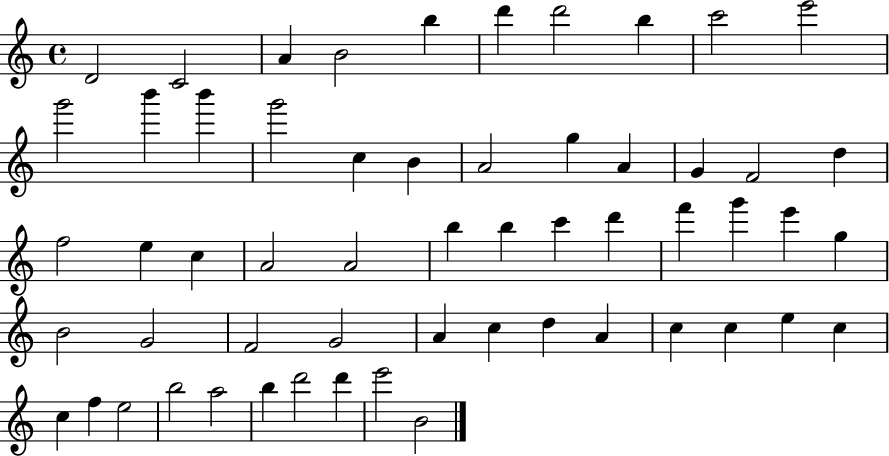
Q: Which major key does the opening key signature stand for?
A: C major